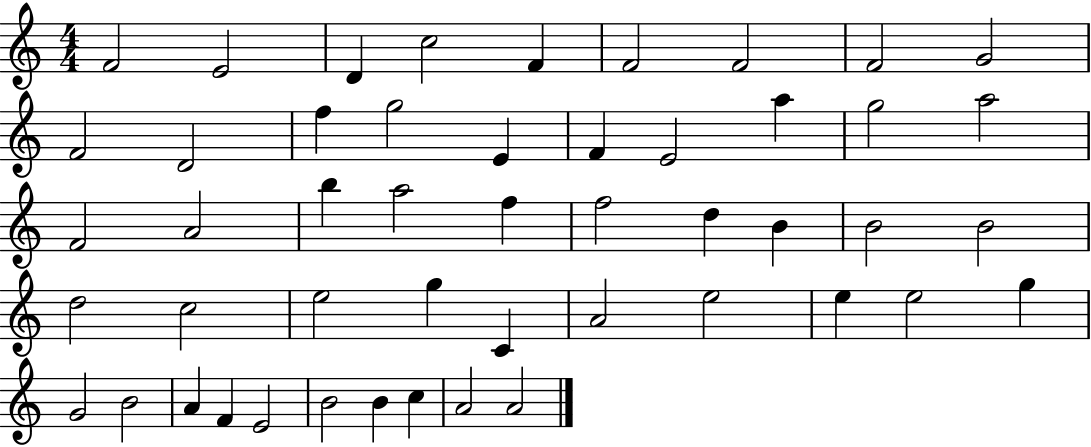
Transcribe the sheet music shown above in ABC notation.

X:1
T:
M:4/4
L:1/8
K:C
F4 E4 | D2 c4 F2 | F4 F4 | F4 G4 |
F4 D4 | f2 g4 E2 | F2 E4 a2 | g4 a4 |
F4 A4 | b2 a4 f2 | f4 d2 B2 | B4 B4 |
d4 c4 | e4 g2 C2 | A4 e4 | e2 e4 g2 |
G4 B4 | A2 F2 E4 | B4 B2 c2 | A4 A4 |]